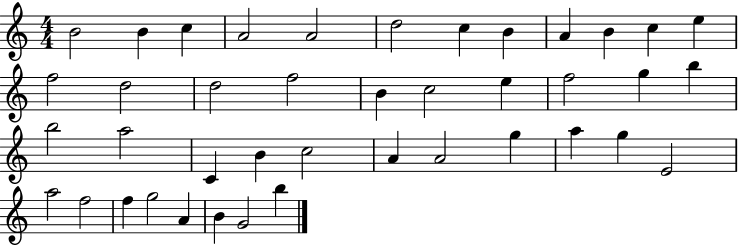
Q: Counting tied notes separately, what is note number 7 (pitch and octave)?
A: C5